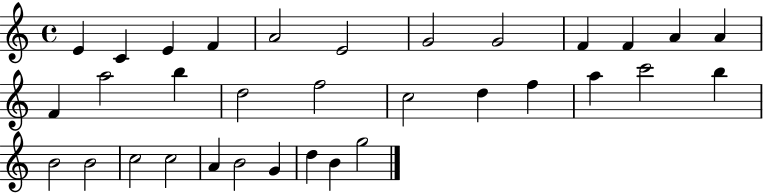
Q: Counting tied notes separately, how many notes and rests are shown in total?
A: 33